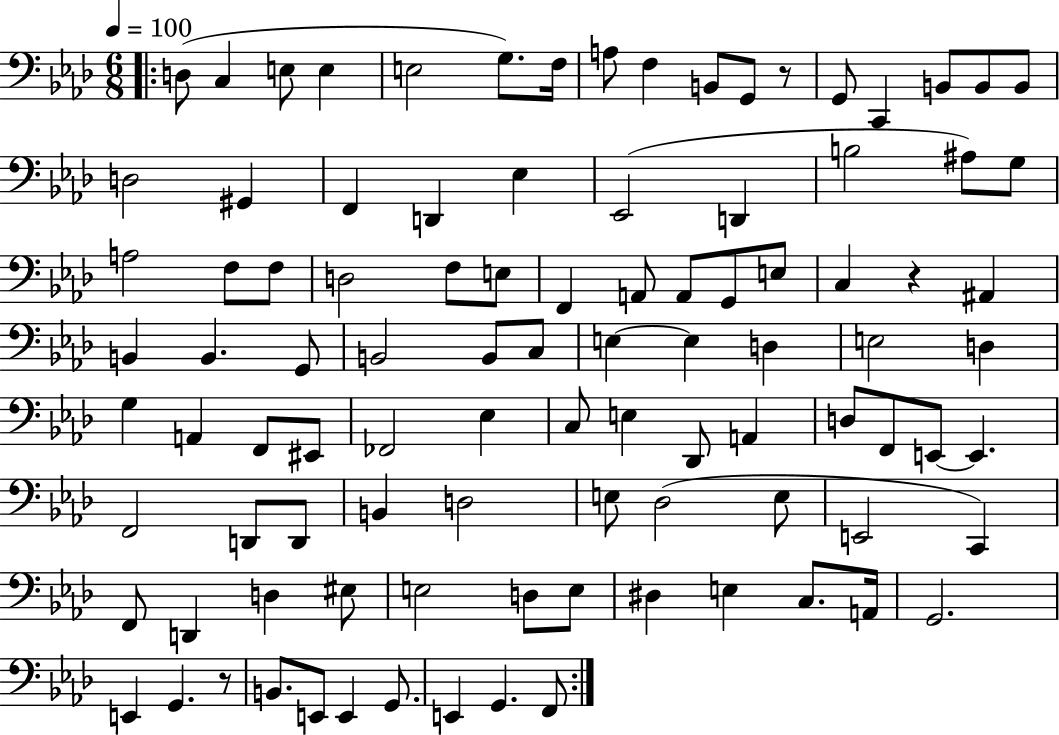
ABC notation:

X:1
T:
M:6/8
L:1/8
Q:1/4=100
K:Ab clef=bass
|: (=D, C,2 =E, =E,2 | =E,4 G,3/2) F,/2 | =A, F,2 =B,, G,, z | G,, C,,2 =B,, =B,, =B,, |
=D,4 ^G,,2 | F,,2 =D,,2 E,2 | (E,,4 =D,,2 | =B,4 ^A,) G, |
=A,4 F, F, | =D,4 F, =E, | F,,2 =A,, =A,, G,, =E, | C,2 z2 ^A,,2 |
=B,,2 =B,,3 G,, | =B,,4 =B,, C, | =E,2- =E,2 =D,2 | =E,4 =D,2 |
G,2 =A,,2 F,, ^E,, | _F,,4 E,2 | C, =E,2 D,, =A,,2 | =D, F,, =E,,- =E,,3 |
F,,4 =D,, =D,, | =B,,2 =D,4 | =E, (D,4 =E, | =E,,4 C,,2) |
F,, =D,,2 =D,2 ^E, | =E,4 =D, =E, | ^D,2 =E,2 C,3/2 =A,,/2 | G,,6 |
=E,,2 G,,3 z | =B,,3/2 =E,, =E,,2 G,,3/2 | =E,,2 G,,3 F,, :|